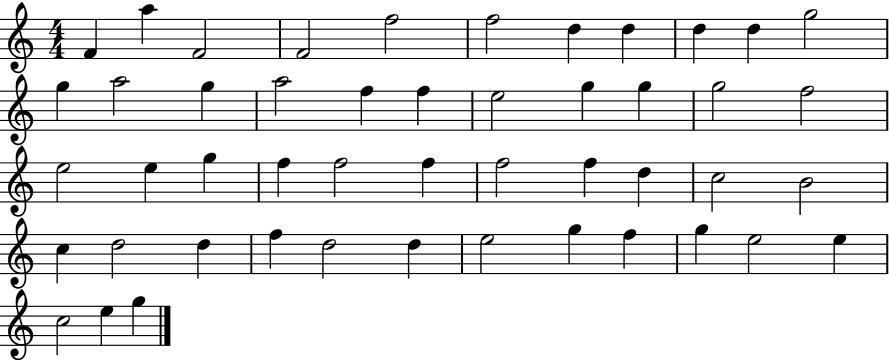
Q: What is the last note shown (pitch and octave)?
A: G5